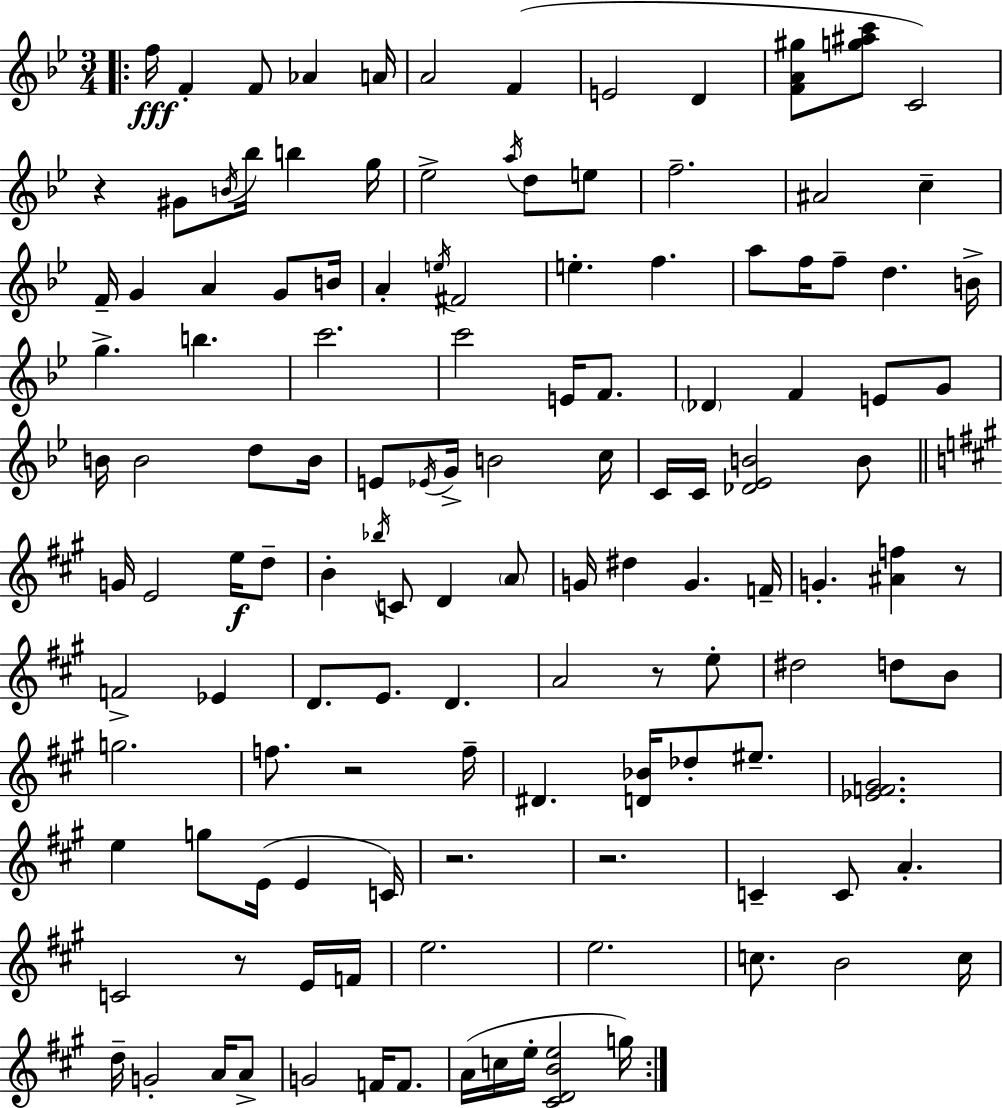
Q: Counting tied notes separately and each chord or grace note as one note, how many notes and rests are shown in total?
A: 130